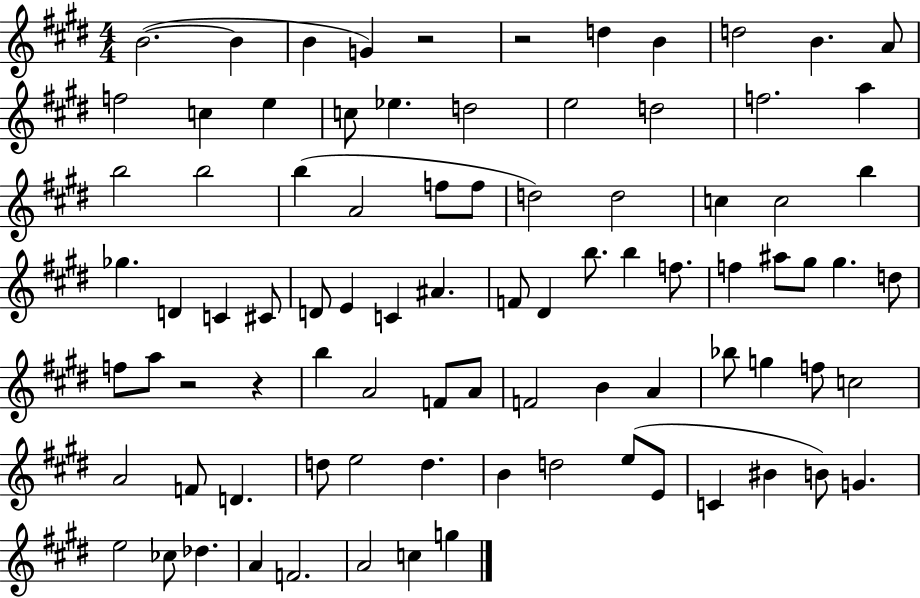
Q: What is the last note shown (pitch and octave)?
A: G5